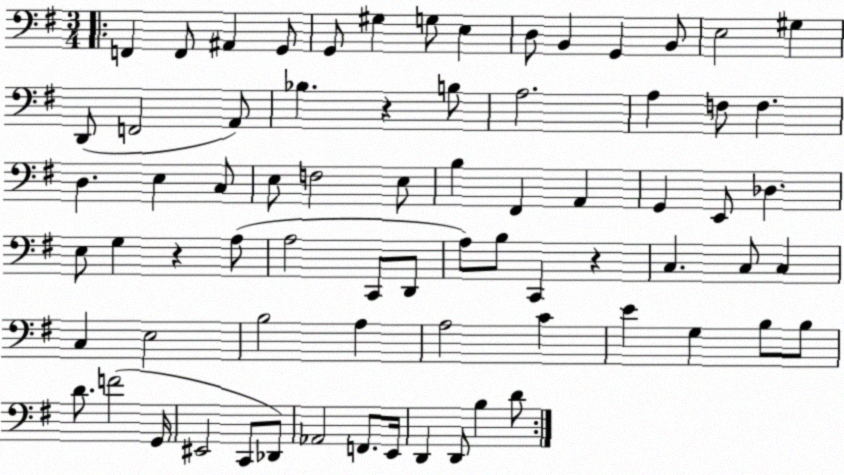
X:1
T:
M:3/4
L:1/8
K:G clef=bass
|: =F,,2 =F,, ^A,,2 G,, | G,, ^G,2 =G, E,2 | D, B,,2 G,,2 B,, | E,4 ^G,2 |
(D,, =F,,4 A,,) | _B,3 z2 =B, | A,6 | A,2 =F, =F,3 |
D,3 E,2 C, | E, =F,4 E, | B,2 F,,2 A,,2 | G,,2 E,, _D,3 |
E, G,2 z2 (A, | A,4 C,, D,, | A,) B, C,,2 z2 | C,3 C, C,2 |
C,2 E,4 | B,4 A,2 | A,4 C2 | E2 G,2 B, B, |
D3/2 (=F4 G,,/2 | ^E,,4 C,, _D,,) | _A,,4 =F,,3/2 E,,/2 | D,,2 D,, B,2 D :|